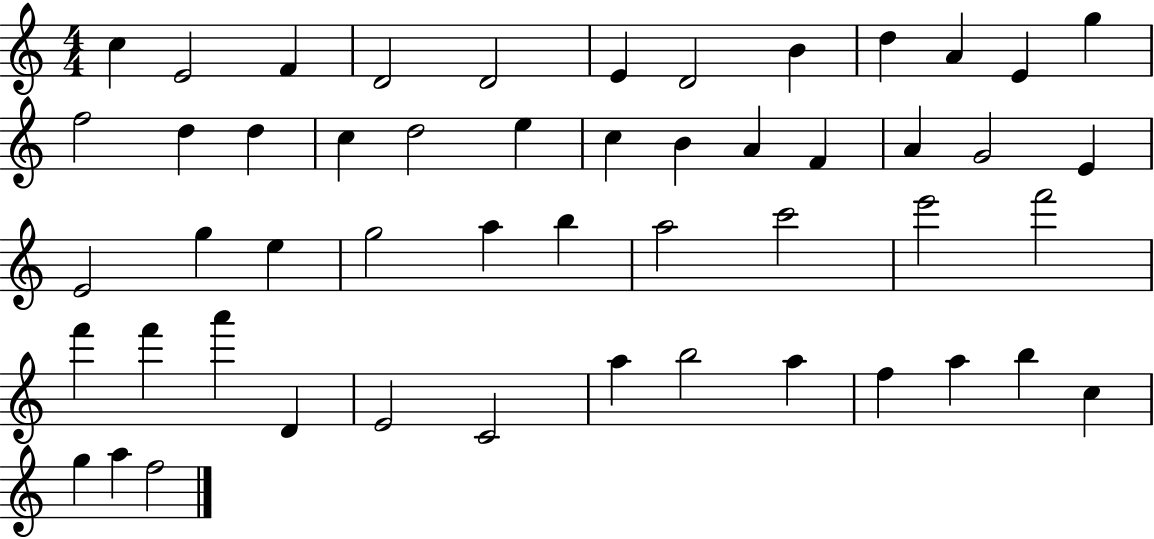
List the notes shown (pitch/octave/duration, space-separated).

C5/q E4/h F4/q D4/h D4/h E4/q D4/h B4/q D5/q A4/q E4/q G5/q F5/h D5/q D5/q C5/q D5/h E5/q C5/q B4/q A4/q F4/q A4/q G4/h E4/q E4/h G5/q E5/q G5/h A5/q B5/q A5/h C6/h E6/h F6/h F6/q F6/q A6/q D4/q E4/h C4/h A5/q B5/h A5/q F5/q A5/q B5/q C5/q G5/q A5/q F5/h